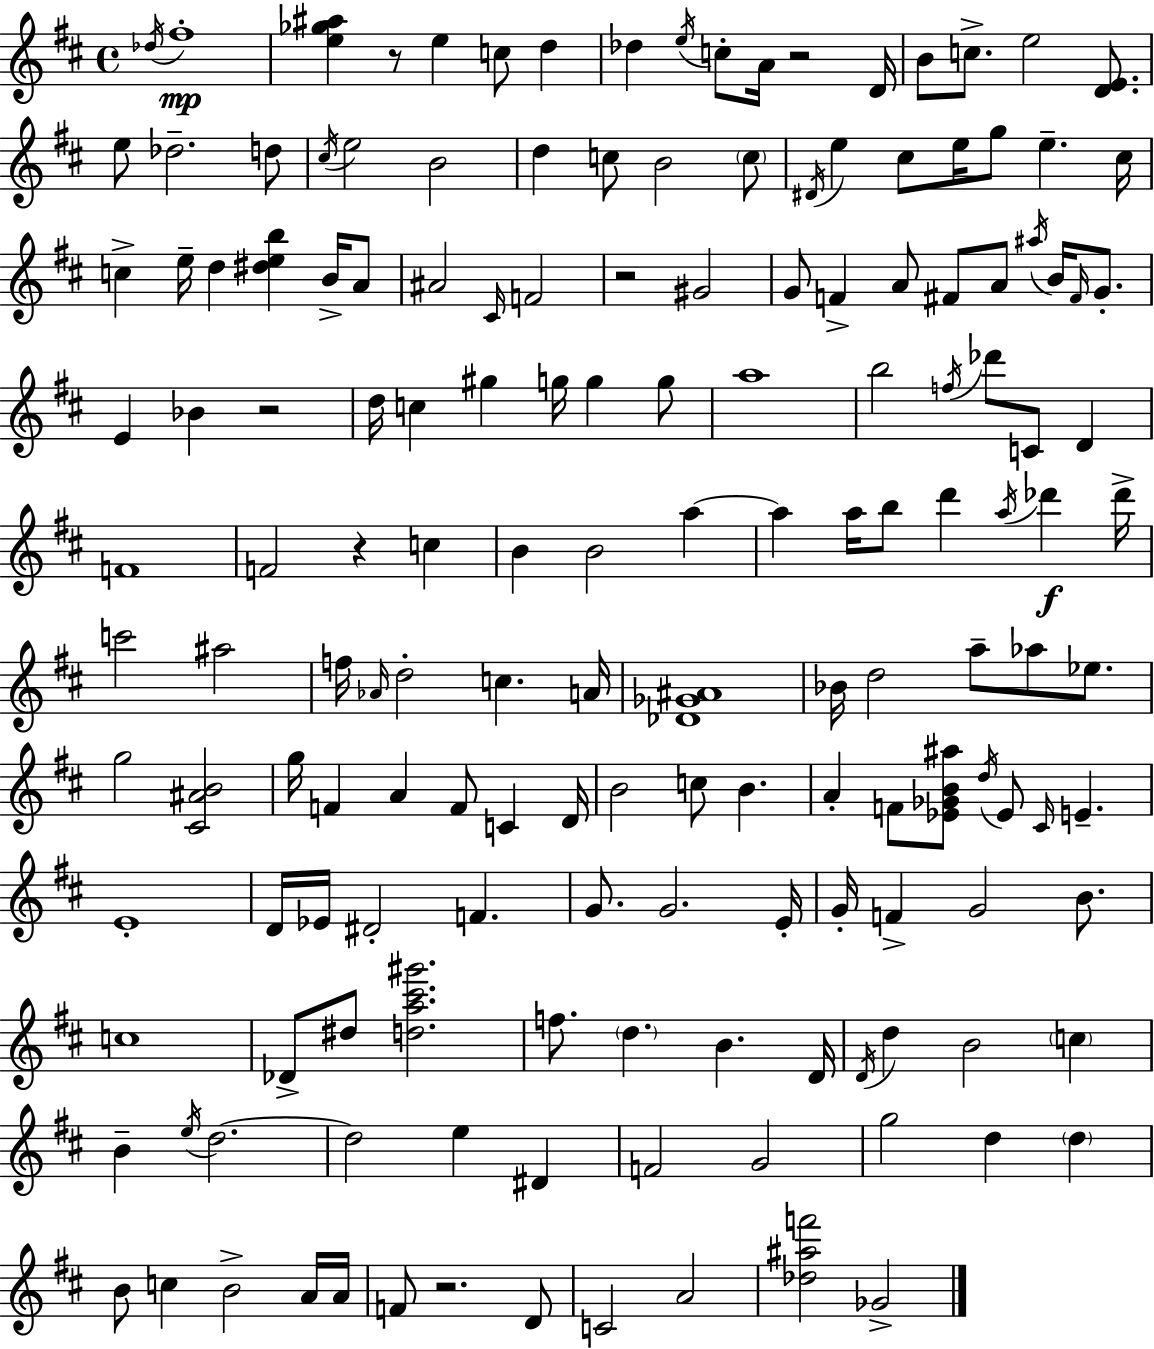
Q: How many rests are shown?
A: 6